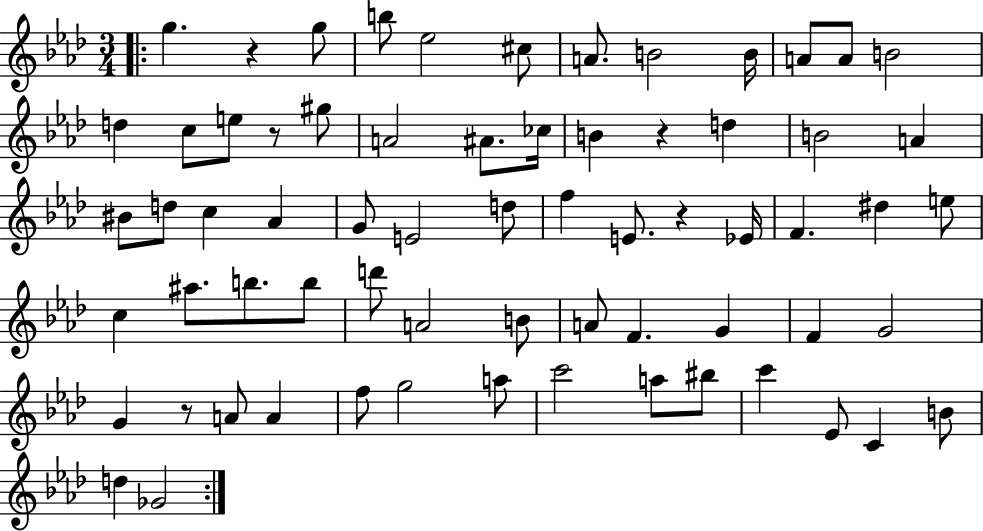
X:1
T:
M:3/4
L:1/8
K:Ab
|: g3 z2 g | =b e4 ^c | =A3/2 =B4 =B/2 | =A =A =B4 |
=d2 c =e z ^g | =A4 ^A3/2 _c/2 | =B2 z2 =d2 | =B4 =A2 |
^B =d c2 A2 | G =E4 =d | f2 =E3/2 z2 _E/2 | F3 ^d2 =e |
c2 ^a3/2 =b3/2 =b | =d' =A4 =B | =A F3 G2 | F2 G4 |
G2 z =A =A2 | f g4 =a | c'4 =a ^b | c'2 E C2 =B |
=d2 _G4 :|